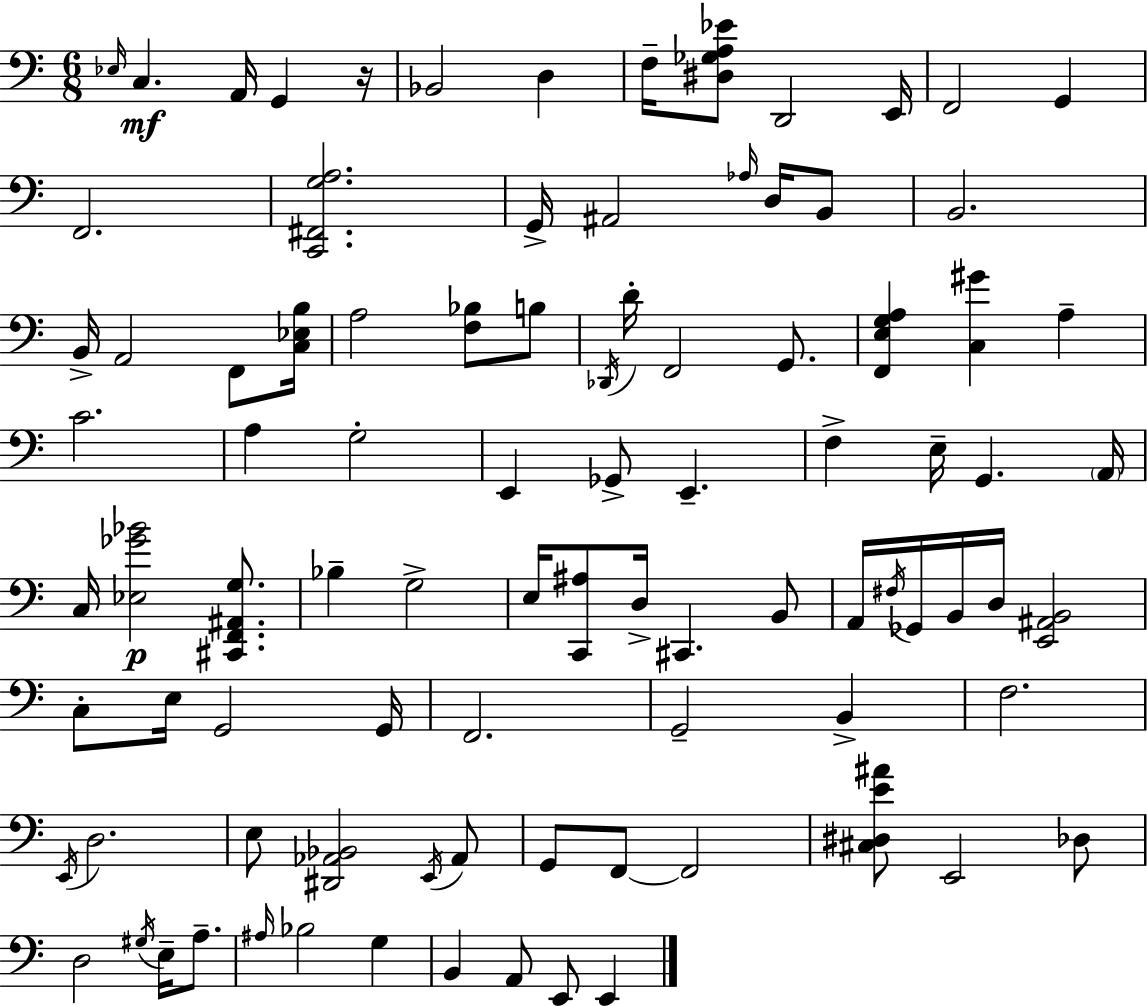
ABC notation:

X:1
T:
M:6/8
L:1/8
K:C clef=bass
{_E,/2} !mf!C,3 A,,/2 G,,2 z/2 | _B,,4 D,2 | !tenuto!F,/2 [^D,_G,A,_E] =D,,4 =E,,/2 | F,,4 G,,2 |
F,,6 | [C,,^F,,G,A,]6 | !accent!G,,/2 ^A,,4 {_A,/2} D,/2 B,, | B,,6 |
!accent!B,,/2 A,,4 F,, [C,_E,B,]/2 | A,4 [F,_B,] =B, | {/_D,,/2} .=D/2 F,,4 G,,3/2 | [F,,E,G,A,]2 [C,^G]2 !tenuto!A,2 |
C6 | A,2 .G,4 | E,,2 !accent!_G,, !tenuto!E,,3 | !accent!F,2 !tenuto!E,/2 G,,3 A,,/2 |
C,/2 !p![_E,_G_B]4 [^C,,F,,^A,,=G,]3/2 | !tenuto!_B,2 !accent!G,4 | E,/2 [C,,^A,] !accent!D,/2 ^C,,3 B,, | A,,/2 {/^F,/2} _G,,/2 B,,/2 D,/2 [E,,^A,,B,,]4 |
.C, E,/2 G,,4 G,,/2 | F,,6 | !tenuto!G,,4 !accent!B,,2 | F,6 |
{/E,,/2} D,6 | E, [^D,,_A,,_B,,]4 {/E,,/2} _A,, | G,, F,,- F,,4 | [^C,^D,E^A] E,,4 _D, |
D,4 {/^G,/2} !tenuto!E,/2 !tenuto!A,3/2 | {^A,/2} _B,4 G,2 | B,,2 A,, E,, E,,2 |]